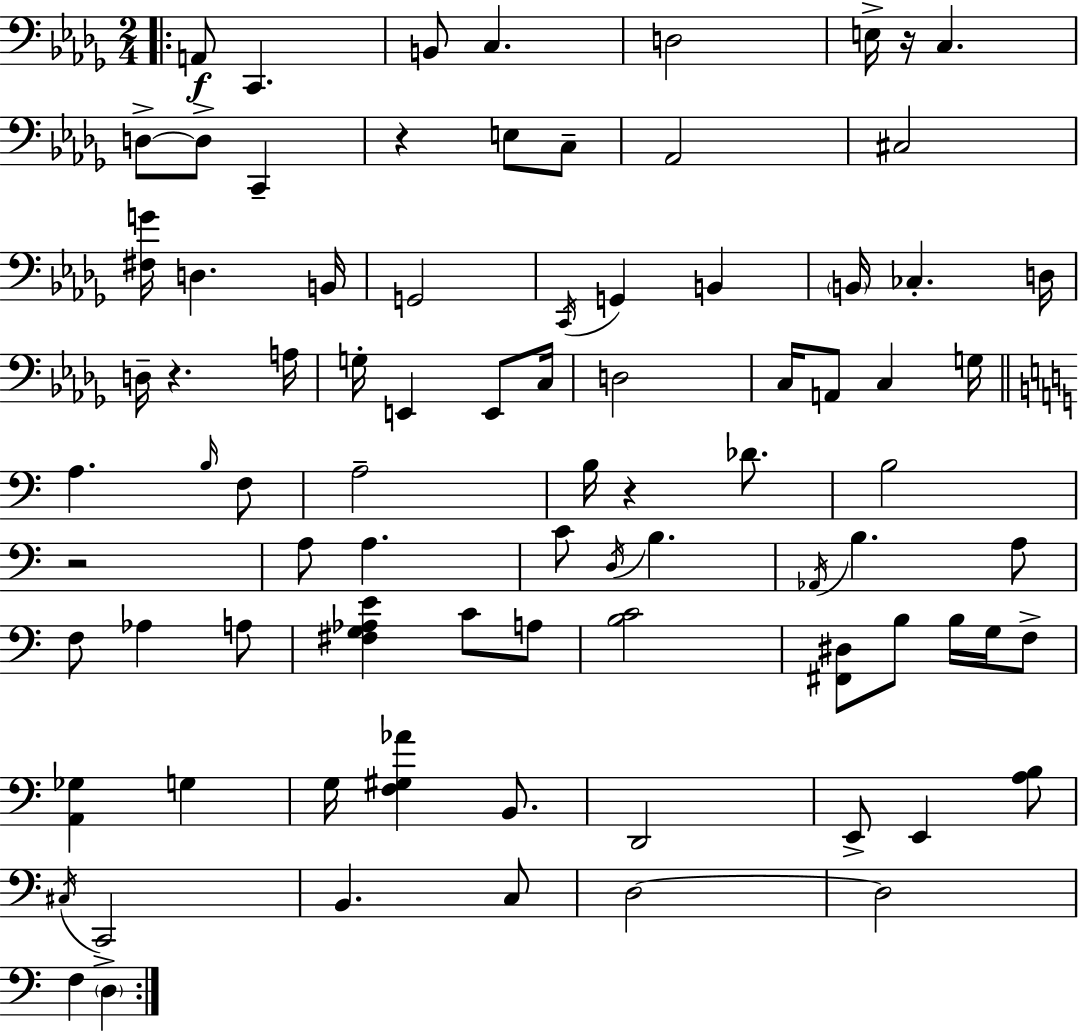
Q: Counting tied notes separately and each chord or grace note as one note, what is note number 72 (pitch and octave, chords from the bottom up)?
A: C#3